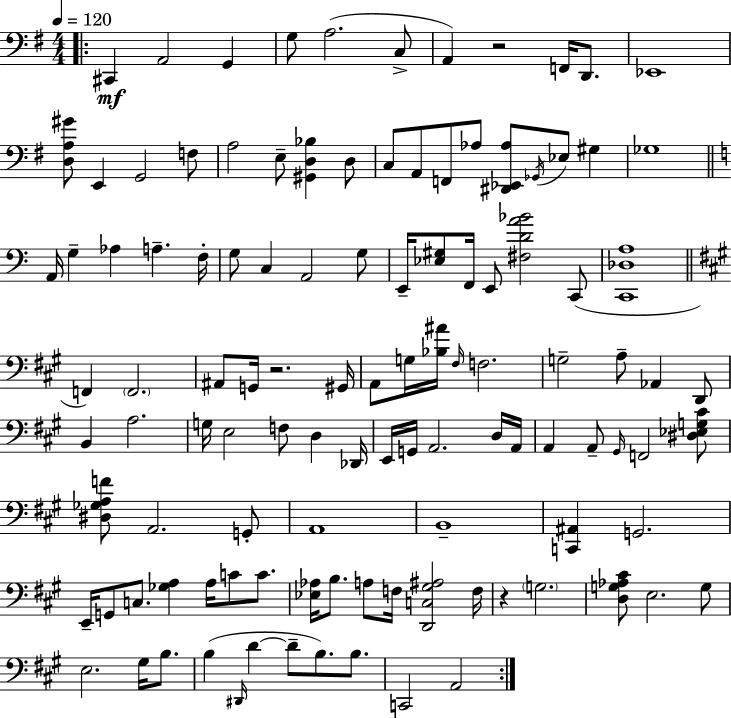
C#2/q A2/h G2/q G3/e A3/h. C3/e A2/q R/h F2/s D2/e. Eb2/w [D3,A3,G#4]/e E2/q G2/h F3/e A3/h E3/e [G#2,D3,Bb3]/q D3/e C3/e A2/e F2/e Ab3/e [D#2,Eb2,Ab3]/e {Gb2/s} Eb3/e G#3/q Gb3/w A2/s G3/q Ab3/q A3/q. F3/s G3/e C3/q A2/h G3/e E2/s [Eb3,G#3]/e F2/s E2/e [F#3,D4,A4,Bb4]/h C2/e [C2,Db3,A3]/w F2/q F2/h. A#2/e G2/s R/h. G#2/s A2/e G3/s [Bb3,A#4]/s {F#3/s} F3/h. G3/h A3/e Ab2/q D2/e B2/q A3/h. G3/s E3/h F3/e D3/q Db2/s E2/s G2/s A2/h. D3/s A2/s A2/q A2/e {G#2/s} F2/h [D#3,Eb3,G3,C#4]/e [D#3,Gb3,A3,F4]/e A2/h. G2/e A2/w B2/w [C2,A#2]/q G2/h. E2/s G2/e C3/e. [Gb3,A3]/q A3/s C4/e C4/e. [Eb3,Ab3]/s B3/e. A3/e F3/s [D2,C3,G#3,A#3]/h F3/s R/q G3/h. [D3,G3,Ab3,C#4]/e E3/h. G3/e E3/h. G#3/s B3/e. B3/q {D#2/s} D4/q D4/e B3/e. B3/e. C2/h A2/h